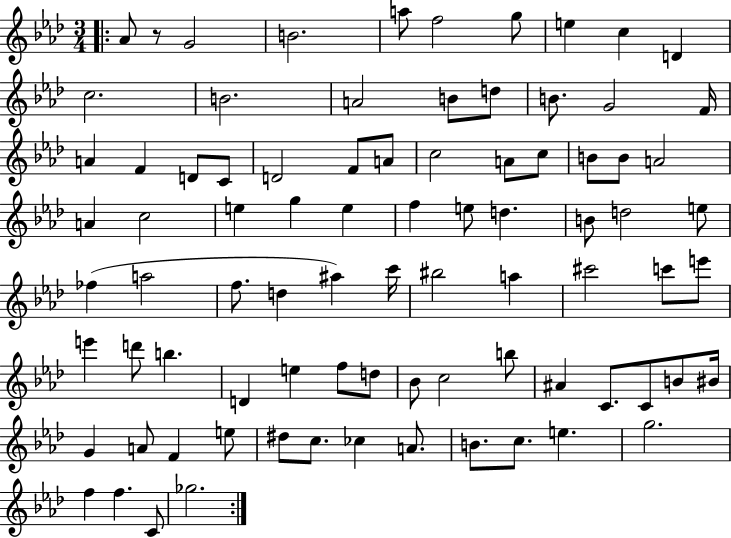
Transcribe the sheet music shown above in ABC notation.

X:1
T:
M:3/4
L:1/8
K:Ab
|: A z G4 | =B6 | =a f4 g | =e2 c2 =D2 |
c6 | =B6 | =A4 =B =d | =B3/2 G4 F/2 |
=A2 F2 =D C | =D4 F =A | c4 =A c | =B =B =A4 |
=A2 c4 | =e2 g2 =e2 | f2 =e =d3 | =B =d4 =e |
(_f2 =a4 | f3/2 =d2 ^a2) c'/2 | ^b4 =a2 | ^c'4 =c' =e' |
=e'2 =d' =b3 | =D2 =e2 f =d | B c4 =b | ^A2 C3/2 C =B ^B/2 |
G2 =A F2 =e | ^d c3/2 _c2 =A3/2 | =B3/2 c3/2 =e3 | g6 |
f2 f3 C | _g6 :|